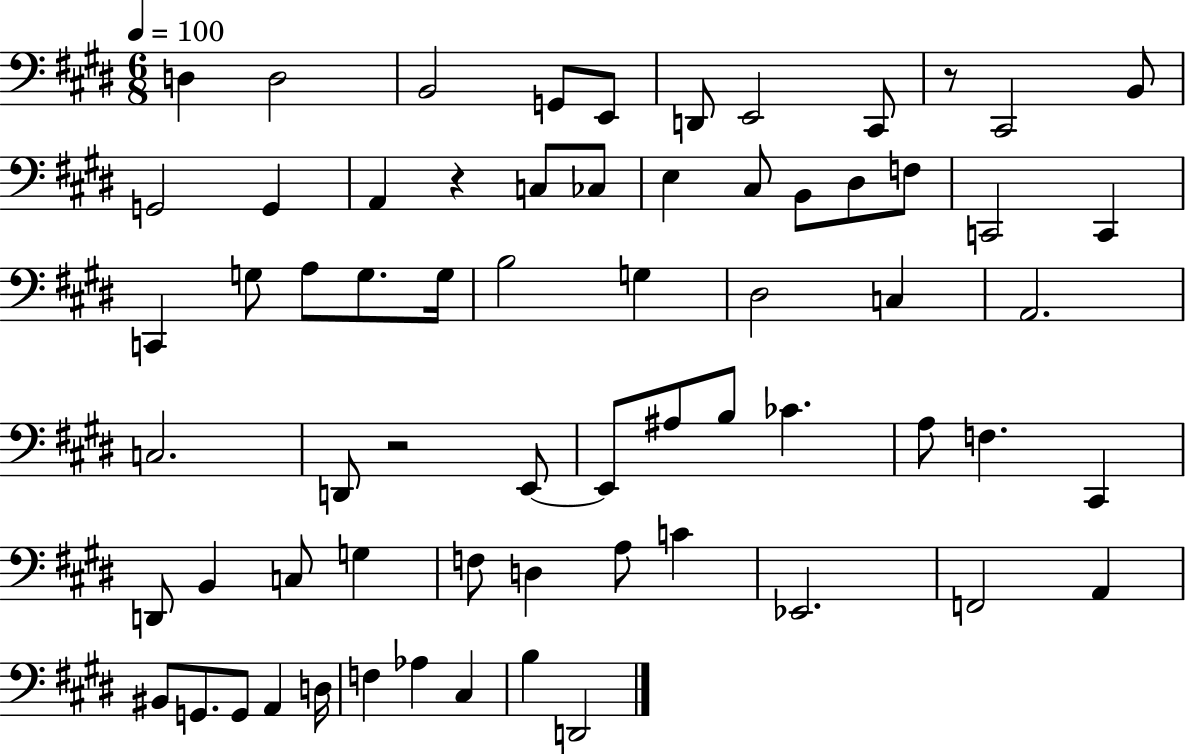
X:1
T:
M:6/8
L:1/8
Q:1/4=100
K:E clef=bass
=D,2 =D,4 | B,,4 =G,, E,, | =D,, E,,4 C,, | z C,,4 B,, |
=G,,4 =G,,2 | A,,2 z2 =C, _C, | E,2 C, B,, D, =F, | =C,,4 =C,,2 |
=C,,2 =G, A, =G,3/2 =G,/2 | B,4 =G,2 | D,4 =C,2 | A,,6 |
=C,6 | =D,, z4 E,,- | E,, ^A, B, _C3 | A, =F,3 C,,2 |
=D,, B,,2 =C, =G,2 | =F, =D,2 A, =C2 | _E,,6 | =F,,4 A,,2 |
^B,, =G,,3/2 =G,, A,,2 =D,/2 | =F,2 _A,2 C,2 | B,2 =D,,4 |]